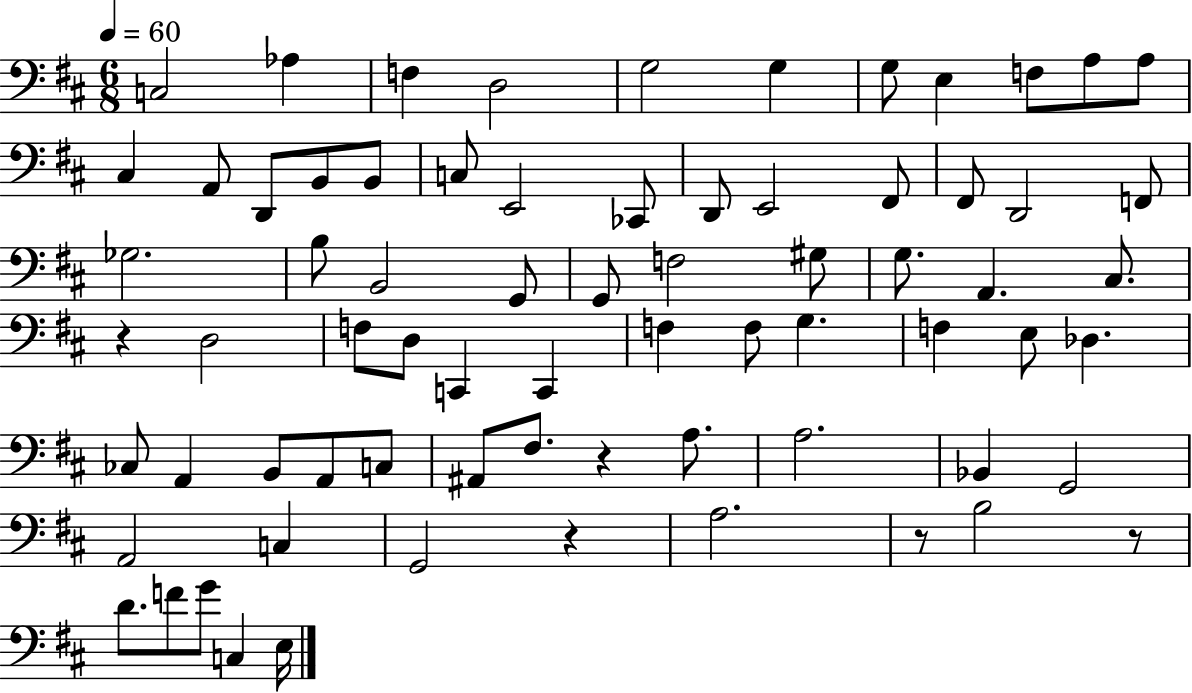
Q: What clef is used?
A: bass